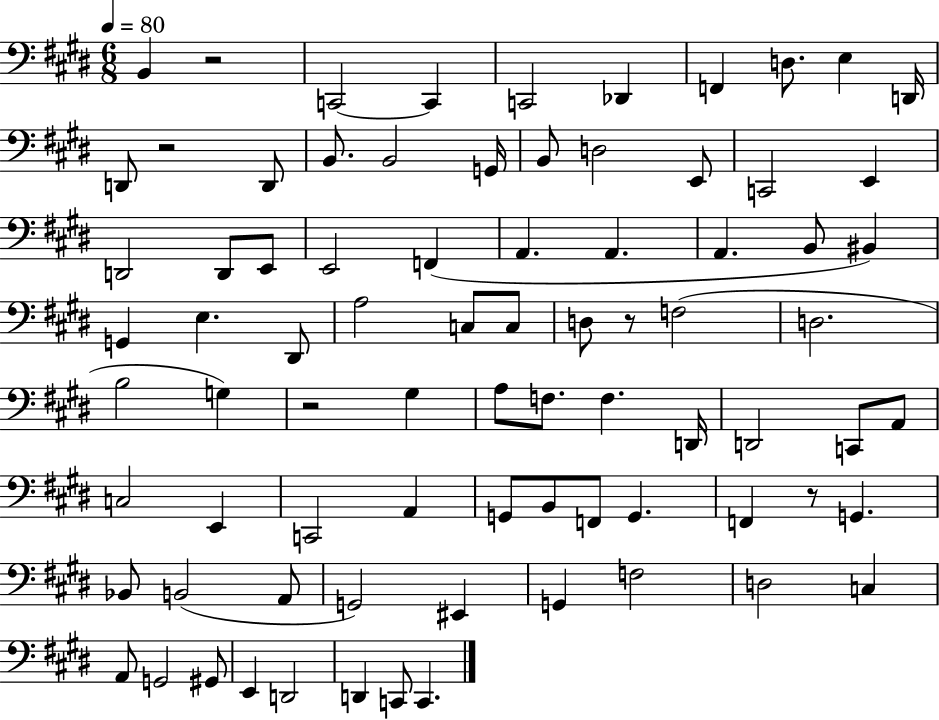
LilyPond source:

{
  \clef bass
  \numericTimeSignature
  \time 6/8
  \key e \major
  \tempo 4 = 80
  b,4 r2 | c,2~ c,4 | c,2 des,4 | f,4 d8. e4 d,16 | \break d,8 r2 d,8 | b,8. b,2 g,16 | b,8 d2 e,8 | c,2 e,4 | \break d,2 d,8 e,8 | e,2 f,4( | a,4. a,4. | a,4. b,8 bis,4) | \break g,4 e4. dis,8 | a2 c8 c8 | d8 r8 f2( | d2. | \break b2 g4) | r2 gis4 | a8 f8. f4. d,16 | d,2 c,8 a,8 | \break c2 e,4 | c,2 a,4 | g,8 b,8 f,8 g,4. | f,4 r8 g,4. | \break bes,8 b,2( a,8 | g,2) eis,4 | g,4 f2 | d2 c4 | \break a,8 g,2 gis,8 | e,4 d,2 | d,4 c,8 c,4. | \bar "|."
}